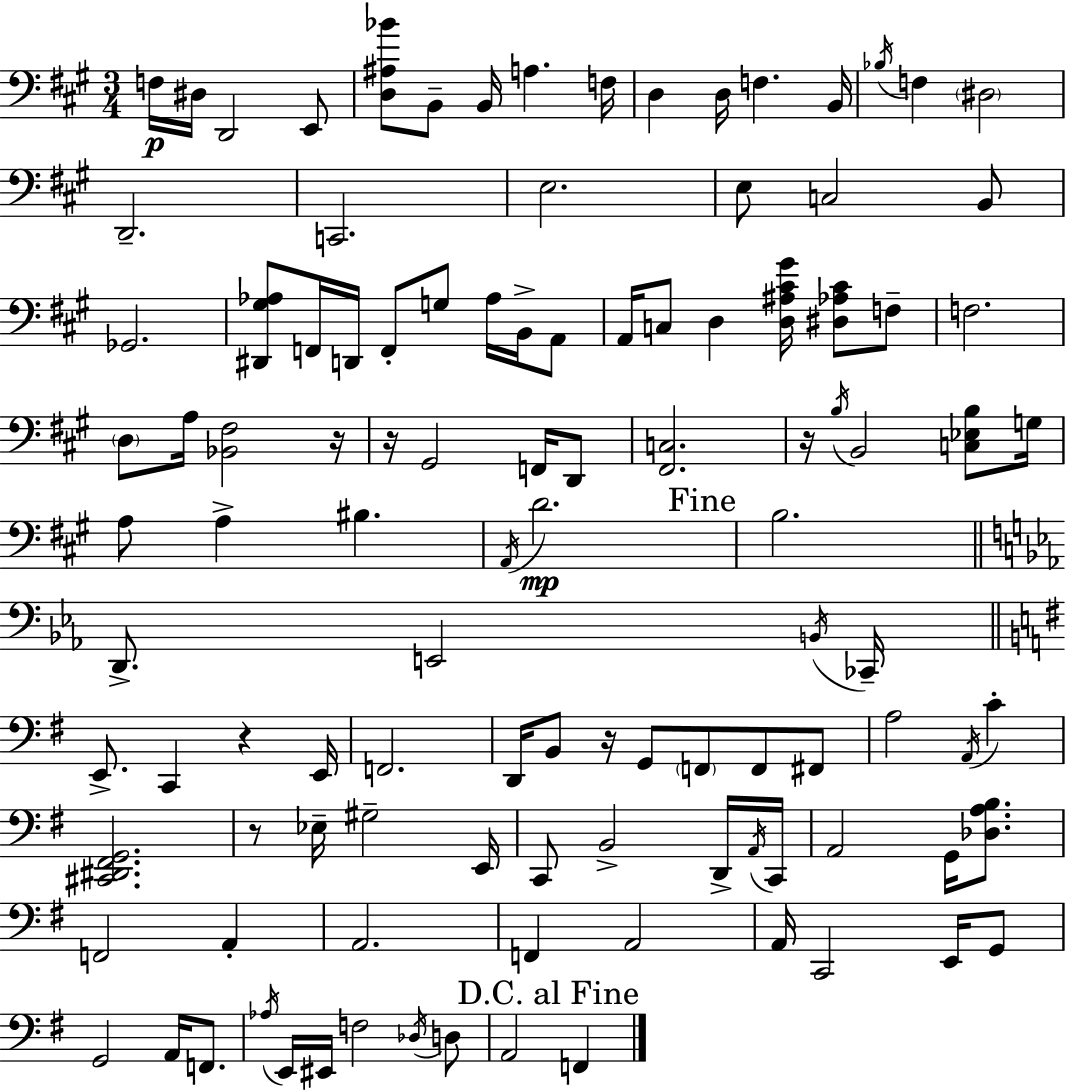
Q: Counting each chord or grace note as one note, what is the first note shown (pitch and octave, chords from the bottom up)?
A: F3